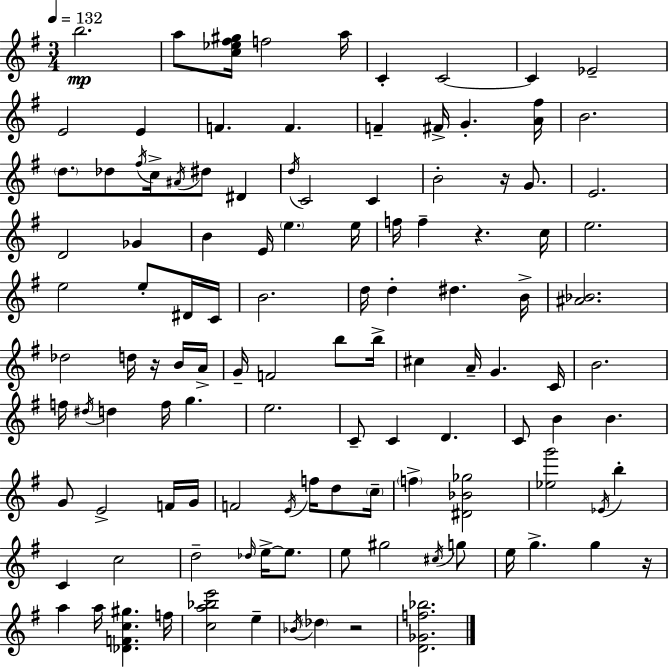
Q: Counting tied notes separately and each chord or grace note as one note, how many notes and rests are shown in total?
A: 117